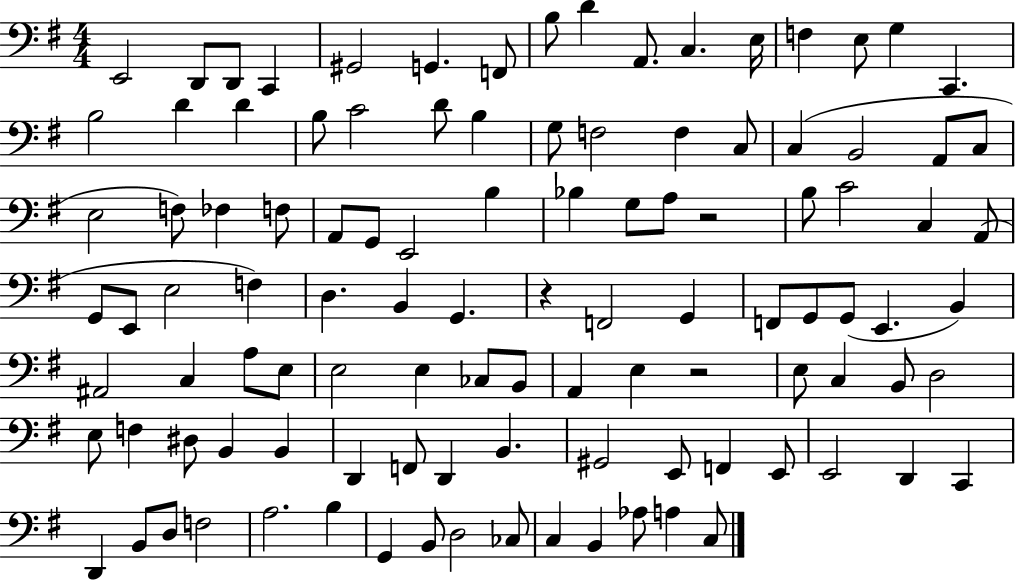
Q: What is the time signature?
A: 4/4